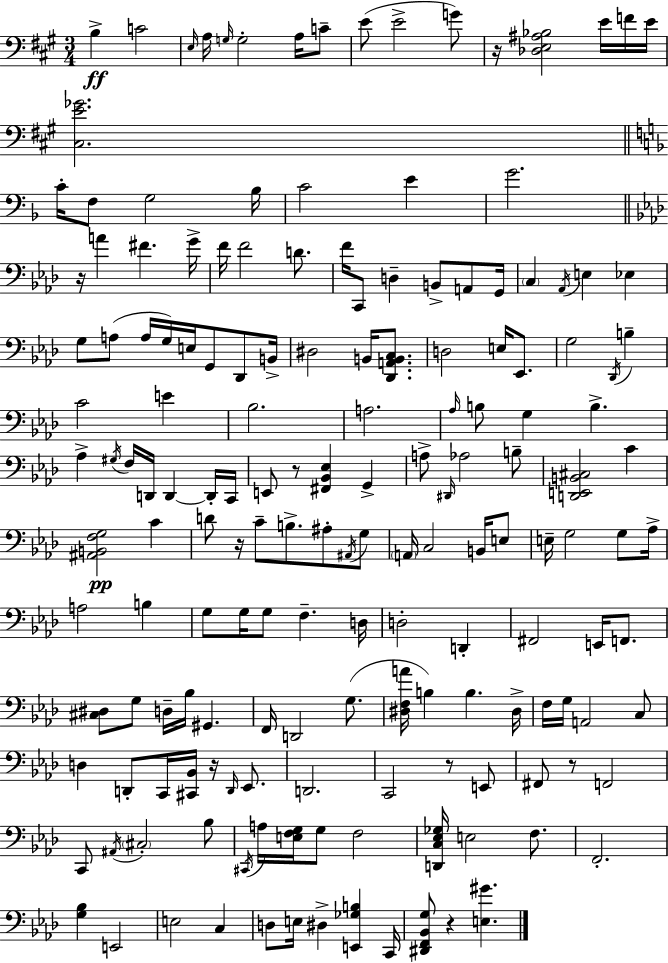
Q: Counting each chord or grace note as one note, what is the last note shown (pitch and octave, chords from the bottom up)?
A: [E3,G#4]